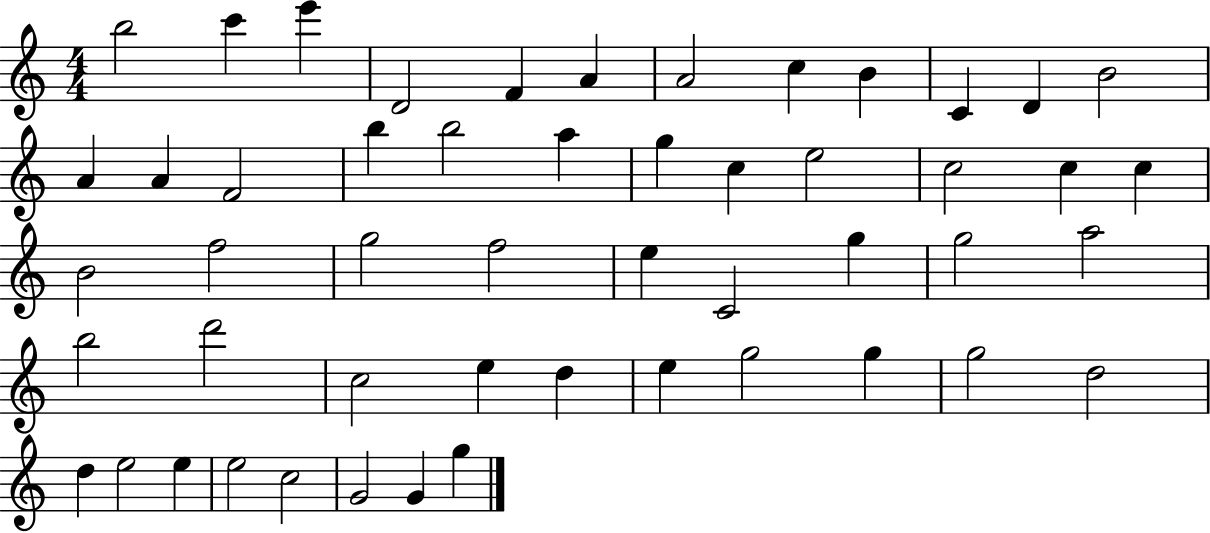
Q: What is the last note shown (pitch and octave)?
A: G5